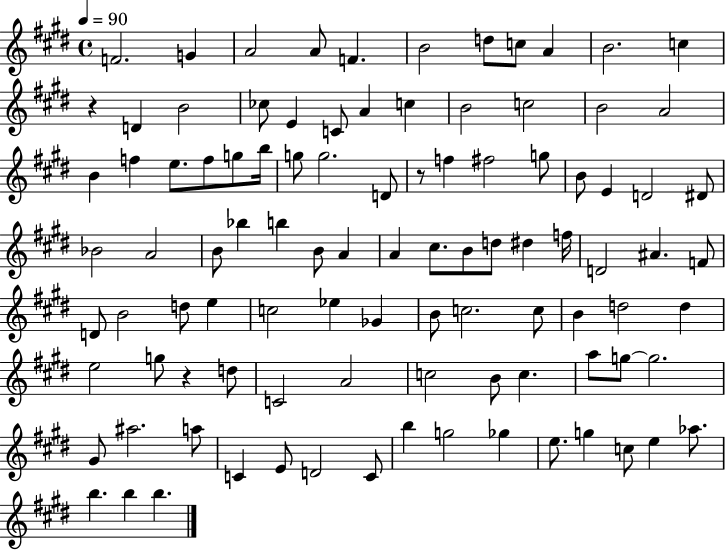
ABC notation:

X:1
T:
M:C
L:1/8
Q:1/4=90
K:E
=F6 =G2 | A4 A =F3 | B4 =d =c A2 | B6 =c2 |
z2 =D2 B4 | _c E2 =C A2 =c2 | B4 =c4 | B4 A4 |
B2 =f2 e3/2 =f =g b/2 | =g =g6 =D | z =f2 ^f4 =g | B E2 =D4 ^D |
_B4 A4 | B _b2 =b2 =B A2 | A2 c3/2 B =d ^d2 =f/2 | =D4 ^A3 =F |
=D B4 =d e2 | =c4 _e2 _G2 | B =c6 =c | B2 =d4 =d2 |
e4 =g z2 =d | =C4 A4 | =c4 B =c3 | a =g- =g6 |
G ^a6 =a | =C2 E =D4 =C | b2 =g4 _g2 | e3/2 =g2 =c e2 _a3/2 |
b3 b2 b3 |]